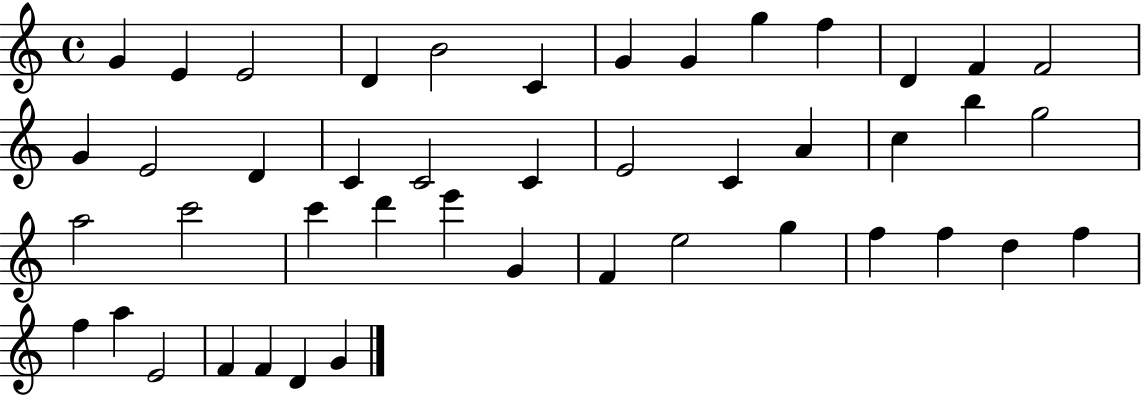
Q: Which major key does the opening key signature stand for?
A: C major